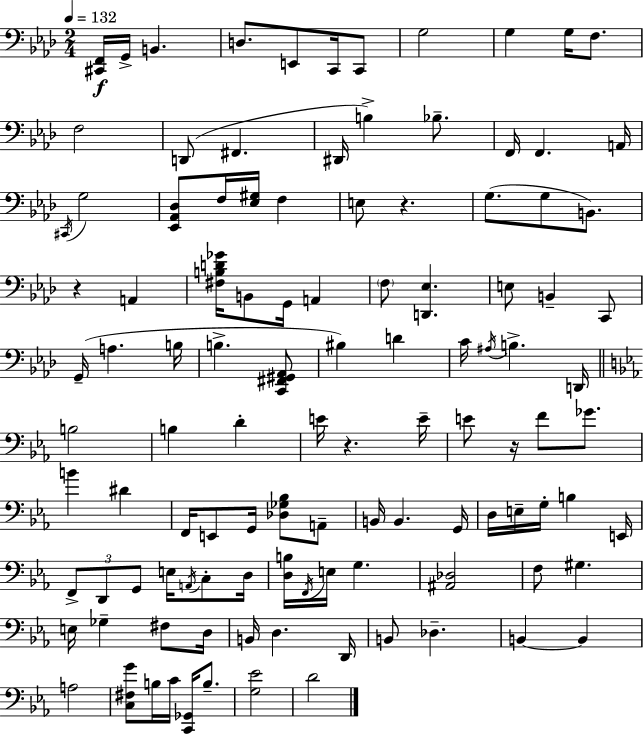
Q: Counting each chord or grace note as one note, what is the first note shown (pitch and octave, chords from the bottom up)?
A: [C#2,F2]